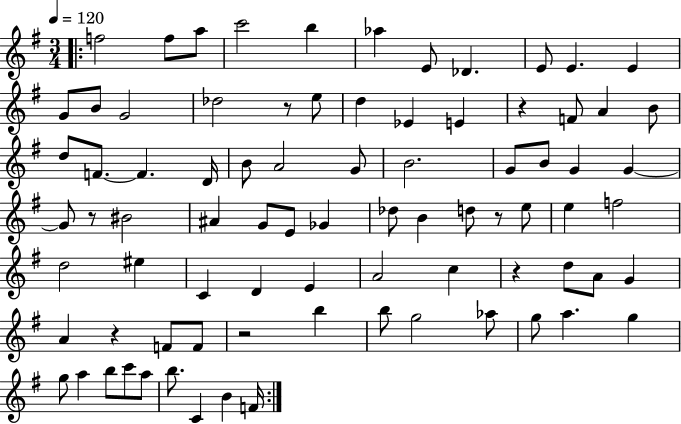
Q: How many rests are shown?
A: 7